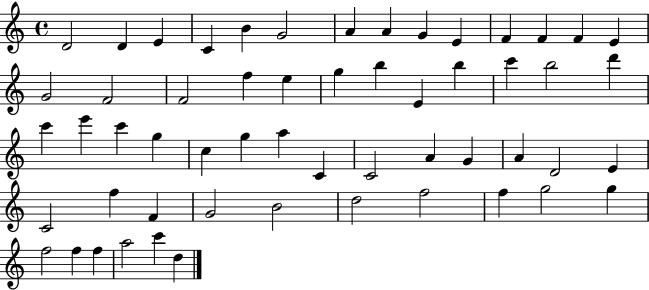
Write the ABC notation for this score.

X:1
T:
M:C
L:1/8
K:C
D4 D2 E2 | C2 B2 G4 | A2 A2 G2 E2 | F2 F2 F2 E2 |
G4 F4 | F4 f2 e2 | g2 b2 E2 b2 | c'2 b4 d'2 |
c'2 e'2 c'2 g2 | c2 g2 a2 C2 | C4 A2 G2 | A2 D4 E2 |
C4 f2 F2 | G4 B4 | d4 f4 | f2 g4 g2 |
f4 f2 f2 | a4 c'2 d2 |]